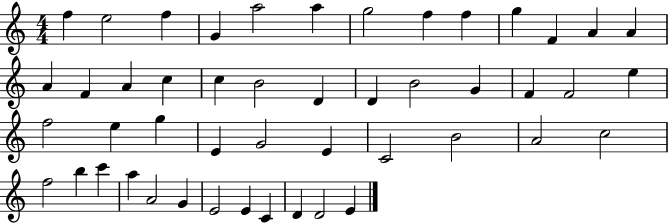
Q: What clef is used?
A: treble